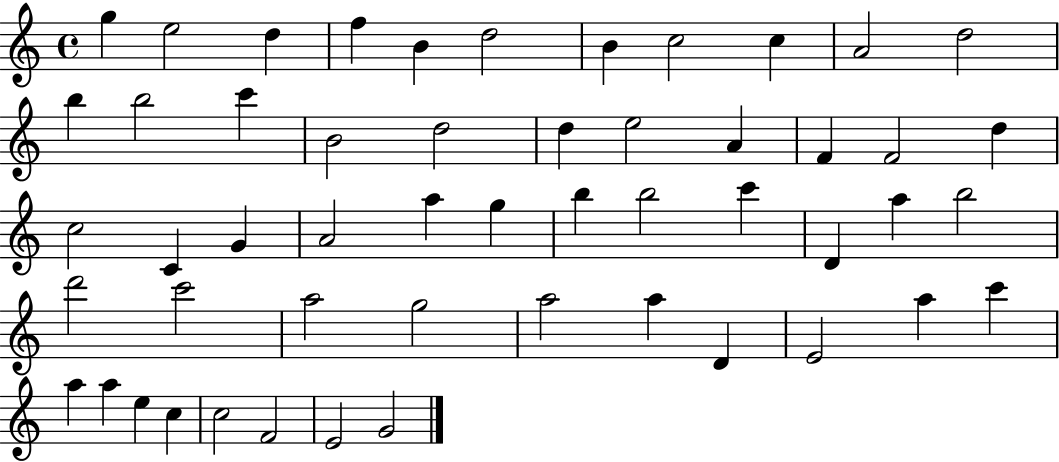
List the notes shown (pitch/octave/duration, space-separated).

G5/q E5/h D5/q F5/q B4/q D5/h B4/q C5/h C5/q A4/h D5/h B5/q B5/h C6/q B4/h D5/h D5/q E5/h A4/q F4/q F4/h D5/q C5/h C4/q G4/q A4/h A5/q G5/q B5/q B5/h C6/q D4/q A5/q B5/h D6/h C6/h A5/h G5/h A5/h A5/q D4/q E4/h A5/q C6/q A5/q A5/q E5/q C5/q C5/h F4/h E4/h G4/h